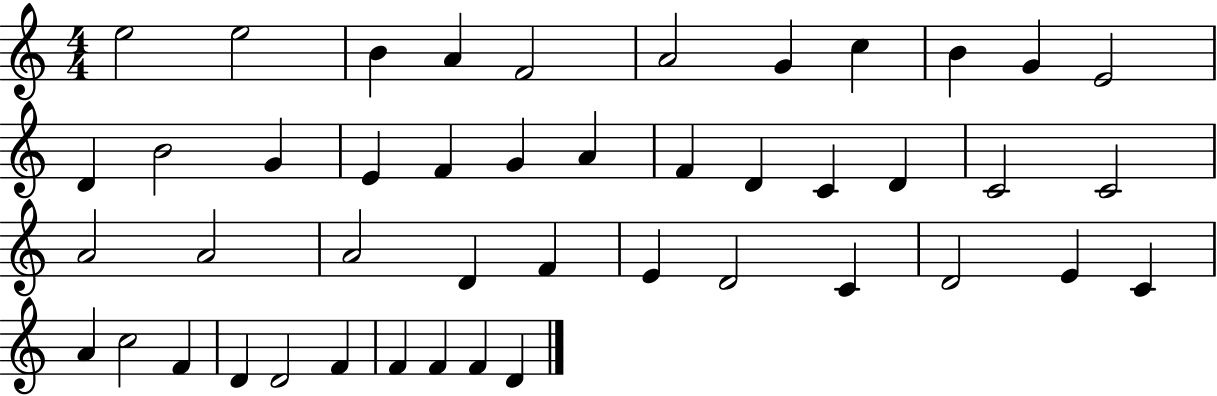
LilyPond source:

{
  \clef treble
  \numericTimeSignature
  \time 4/4
  \key c \major
  e''2 e''2 | b'4 a'4 f'2 | a'2 g'4 c''4 | b'4 g'4 e'2 | \break d'4 b'2 g'4 | e'4 f'4 g'4 a'4 | f'4 d'4 c'4 d'4 | c'2 c'2 | \break a'2 a'2 | a'2 d'4 f'4 | e'4 d'2 c'4 | d'2 e'4 c'4 | \break a'4 c''2 f'4 | d'4 d'2 f'4 | f'4 f'4 f'4 d'4 | \bar "|."
}